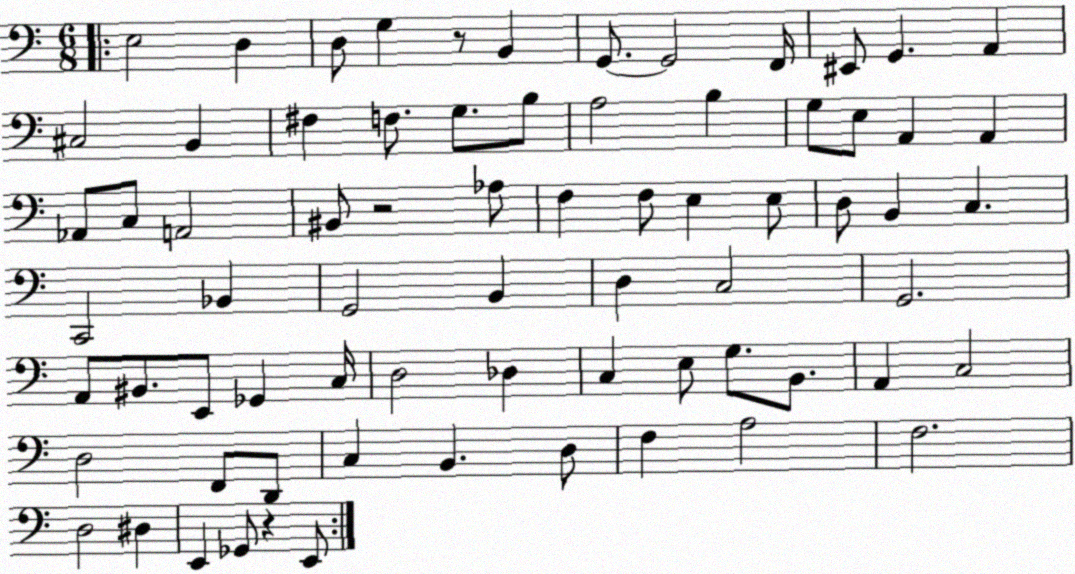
X:1
T:
M:6/8
L:1/8
K:C clef=bass
|: E,4 D,2 | D, G,2 z B,,2 | G,,3/2- G,,4 F,,/2 | ^E,, G,,3 A,,2 |
^C,4 B,,2 | ^F,2 =F,3/2 G,3/2 B, | A,4 B,2 | G, E, A,,2 A,,2 |
_A,, C, =A,,4 | ^B,, z4 _A, | F,2 F, E,2 E, | D, B,,2 C,3 |
C,,4 _B,,2 | G,,4 B,,2 | D,2 C,4 | G,,6 |
A,, ^B,,3/2 E,, _G,,2 C,/2 | D,4 _D,2 | C,2 E, G,3/2 B,,3/2 | A,,2 C,4 |
D,4 F,, D,, | C,2 B,,3 D, | F,2 A,4 | F,6 |
D,4 ^D,2 | E,,2 _G,, z2 E,, :|